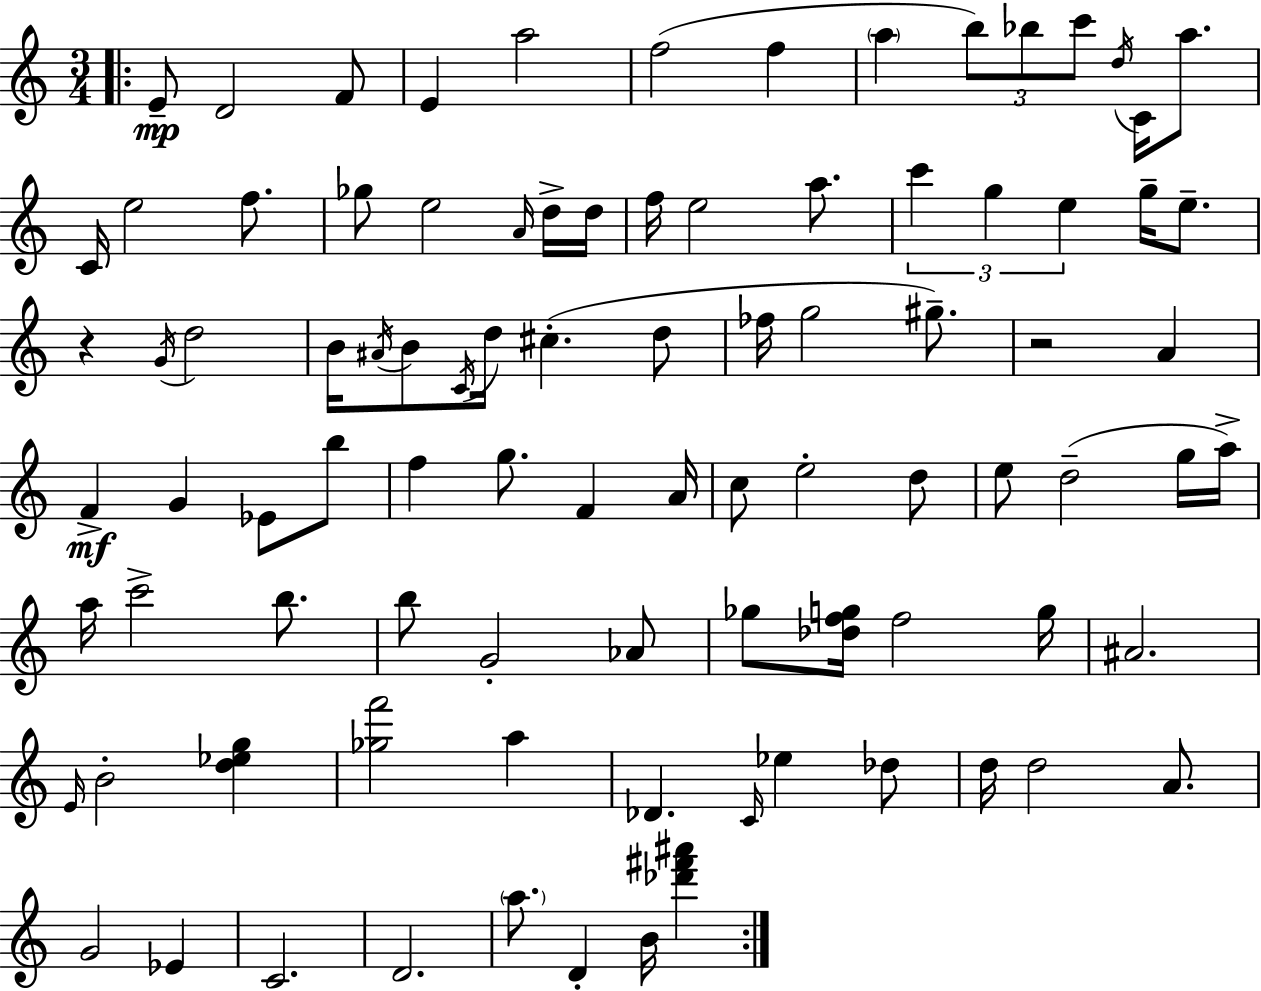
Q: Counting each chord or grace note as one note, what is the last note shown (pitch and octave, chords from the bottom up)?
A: [Db6,F#6,A#6]